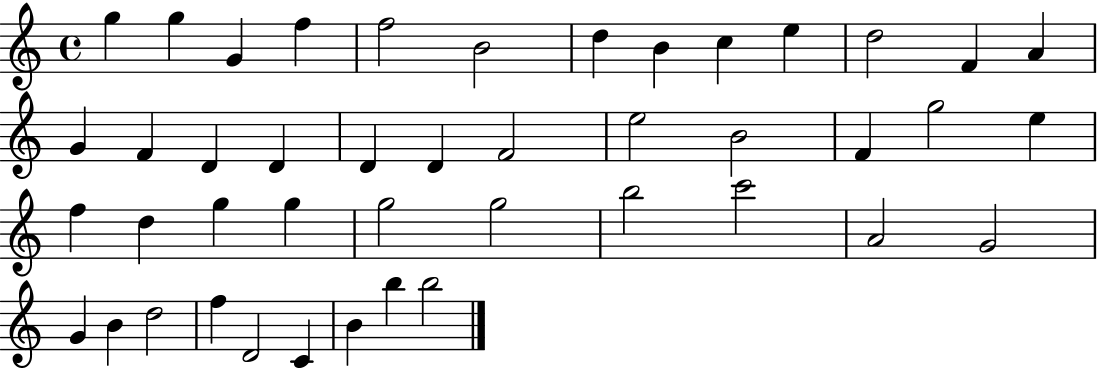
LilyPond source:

{
  \clef treble
  \time 4/4
  \defaultTimeSignature
  \key c \major
  g''4 g''4 g'4 f''4 | f''2 b'2 | d''4 b'4 c''4 e''4 | d''2 f'4 a'4 | \break g'4 f'4 d'4 d'4 | d'4 d'4 f'2 | e''2 b'2 | f'4 g''2 e''4 | \break f''4 d''4 g''4 g''4 | g''2 g''2 | b''2 c'''2 | a'2 g'2 | \break g'4 b'4 d''2 | f''4 d'2 c'4 | b'4 b''4 b''2 | \bar "|."
}